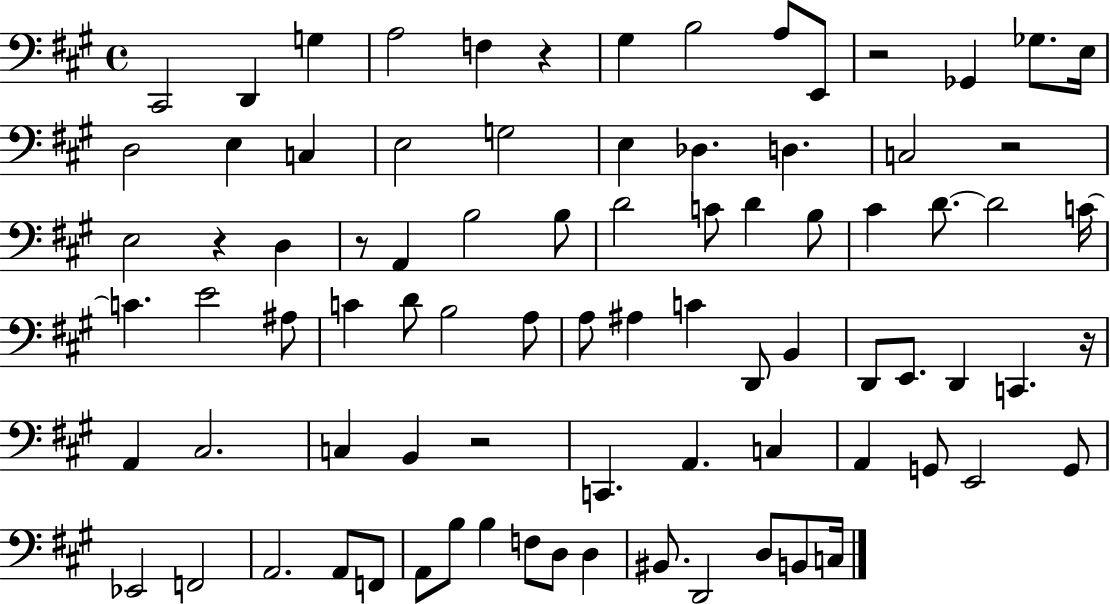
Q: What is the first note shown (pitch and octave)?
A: C#2